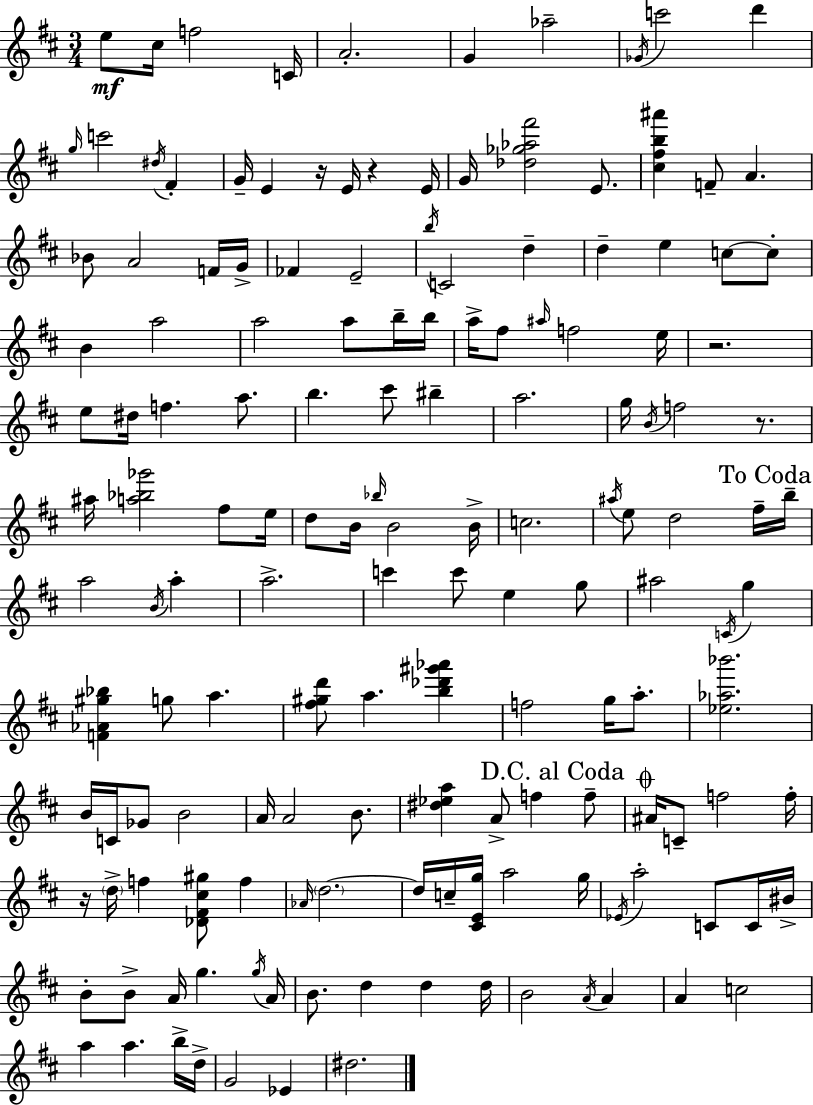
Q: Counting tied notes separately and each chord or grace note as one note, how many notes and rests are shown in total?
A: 153